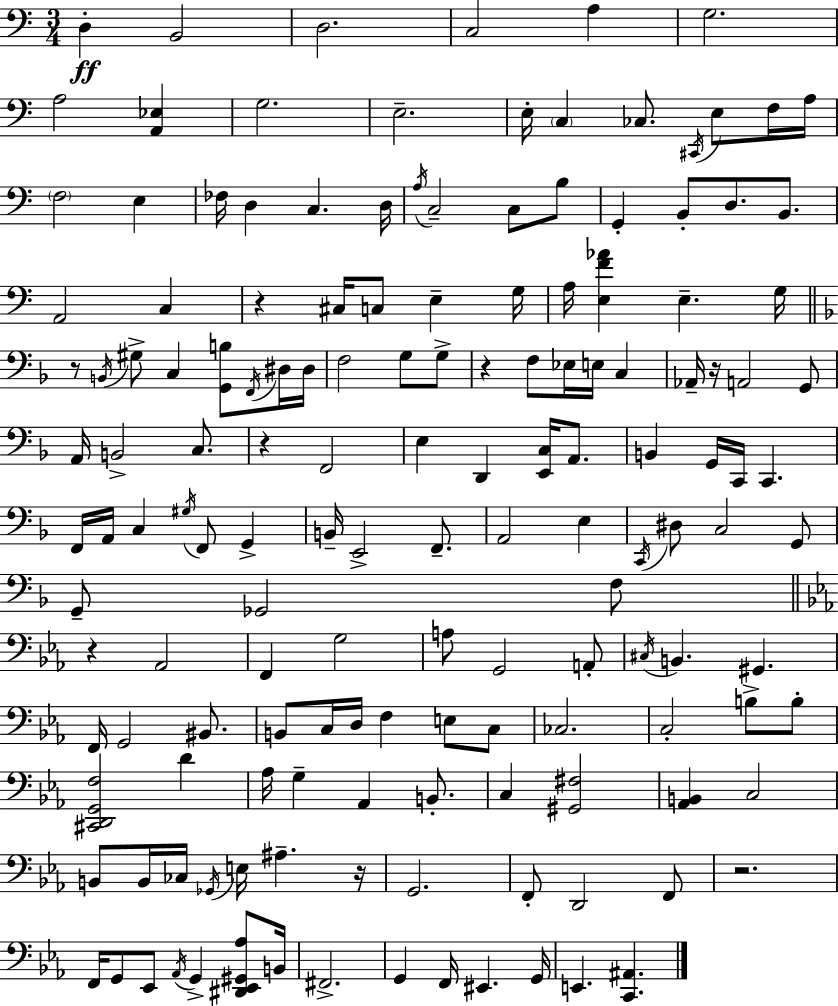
X:1
T:
M:3/4
L:1/8
K:Am clef=bass
!ff!.D,2 B,,4 | D,6 | C,4 A,2 | G,6 |
A,4 [A,,_E,]2 | G,6 | !tenuto!E,6 | .E,/2 C,2 _C,3/2 {/^C,,/2} E, F,/2 A,/2 |
F,4 E,2 | _F,/2 D,2 C,3 D,/2 | {/A,/2} !tenuto!C,4 C, B, | .G,,2 .B,, D,3/2 B,,3/2 |
A,,4 C,2 | z2 ^C,/2 =C, !tenuto!E,2 G,/2 | A,/2 [E,F_A]2 !tenuto!E,3 G,/2 ||
K:F clef=bass
z {/=B,,/2} !accent!^G, C,2 [=G,,=B,] {/F,,/2} ^D,/2 ^D,/2 | F,4 G, !accent!G, | z2 F, _E,/2 =E,/2 C,2 | !tenuto!_A,,/2 z/2 =A,,4 G,, |
A,,/2 !accent!=B,,4 C,3/2 | z2 F,,4 | E,2 D,,2 [E,,C,]/2 A,,3/2 | =B,,2 G,,/2 C,,/2 C,,3 |
F,,/2 A,,/2 C,2 {/^G,/2} F,, !accent!=G,,2 | !tenuto!=B,,/2 !accent!E,,4 !tenuto!F,,3/2 | A,,4 E,2 | {/C,,/2} ^D, C,4 G,, |
!tenuto!G,, _G,,4 F, ||
K:Eb clef=bass
z2 A,,4 | F,,2 G,4 | =A, G,,4 .=A,, | {/^C,/2} =B,,3 ^G,,3 |
F,,/2 G,,4 ^B,,3/2 | =B,, C,/2 D,/2 F,2 =E, C, | _C,6 | .C,4 !accent!=B, .=B, |
[^C,,D,,G,,F,]4 D2 | A,/2 !tenuto!G,2 A,,2 .=B,,3/2 | C,2 [^G,,^F,]4 | [A,,=B,,]2 C,4 |
=B,, =B,,/2 _C,/2 {/_G,,/2} =E,/2 !tenuto!^A,3 z/2 | G,,6 | .F,, D,,4 F,, | z6 |
F,,/2 G,, E,, {/A,,/2} !accent!G,,2 [^D,,E,,^G,,A,] =B,,/2 | !accent!^F,,6 | G,,2 F,,/2 ^E,,3 G,,/2 | =E,,3 [C,,^A,,]3 |]